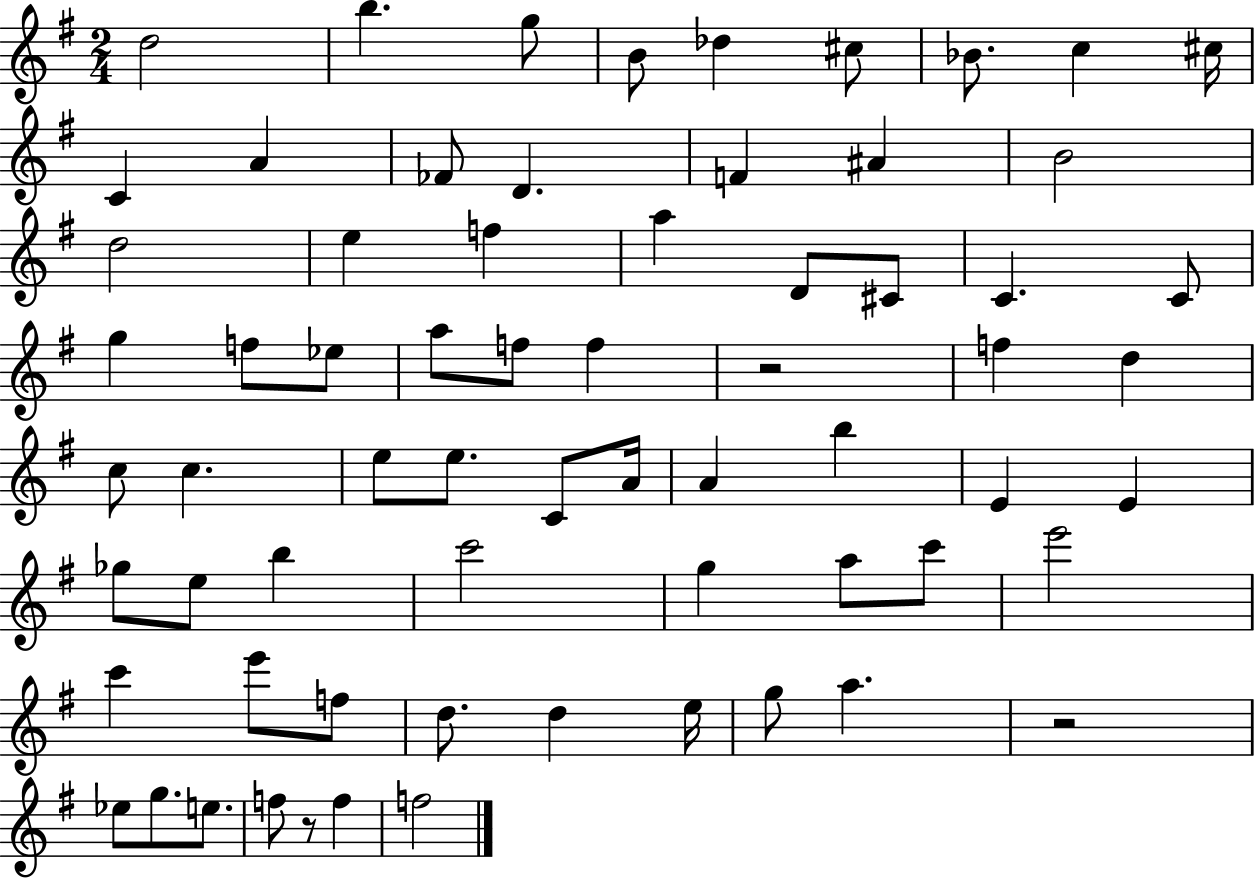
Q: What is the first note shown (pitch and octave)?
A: D5